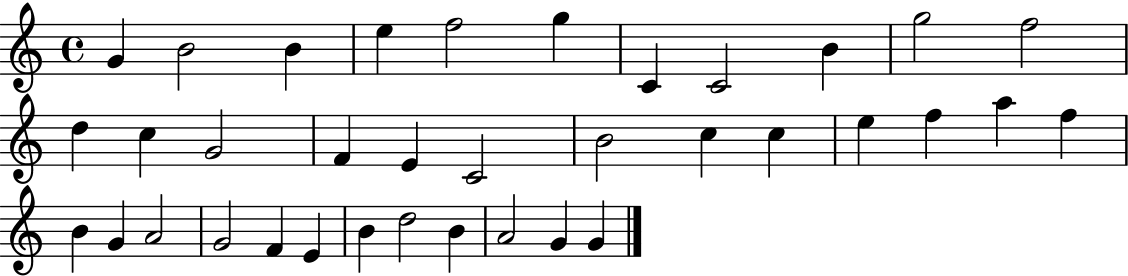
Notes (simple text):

G4/q B4/h B4/q E5/q F5/h G5/q C4/q C4/h B4/q G5/h F5/h D5/q C5/q G4/h F4/q E4/q C4/h B4/h C5/q C5/q E5/q F5/q A5/q F5/q B4/q G4/q A4/h G4/h F4/q E4/q B4/q D5/h B4/q A4/h G4/q G4/q